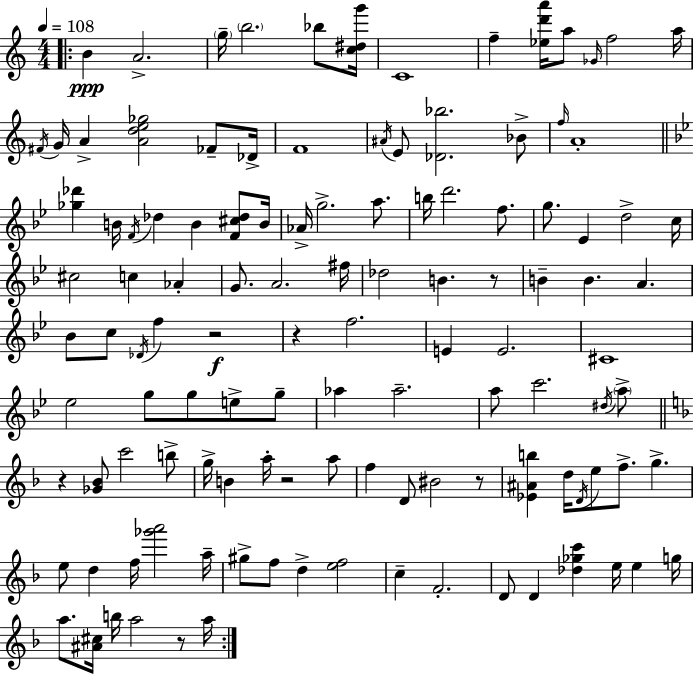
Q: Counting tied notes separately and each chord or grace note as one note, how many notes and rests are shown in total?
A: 118